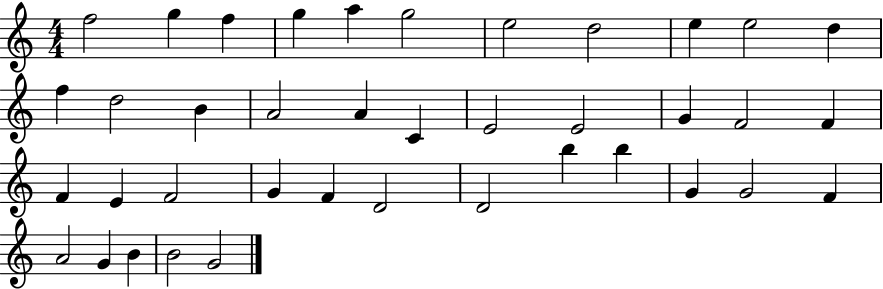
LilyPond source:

{
  \clef treble
  \numericTimeSignature
  \time 4/4
  \key c \major
  f''2 g''4 f''4 | g''4 a''4 g''2 | e''2 d''2 | e''4 e''2 d''4 | \break f''4 d''2 b'4 | a'2 a'4 c'4 | e'2 e'2 | g'4 f'2 f'4 | \break f'4 e'4 f'2 | g'4 f'4 d'2 | d'2 b''4 b''4 | g'4 g'2 f'4 | \break a'2 g'4 b'4 | b'2 g'2 | \bar "|."
}